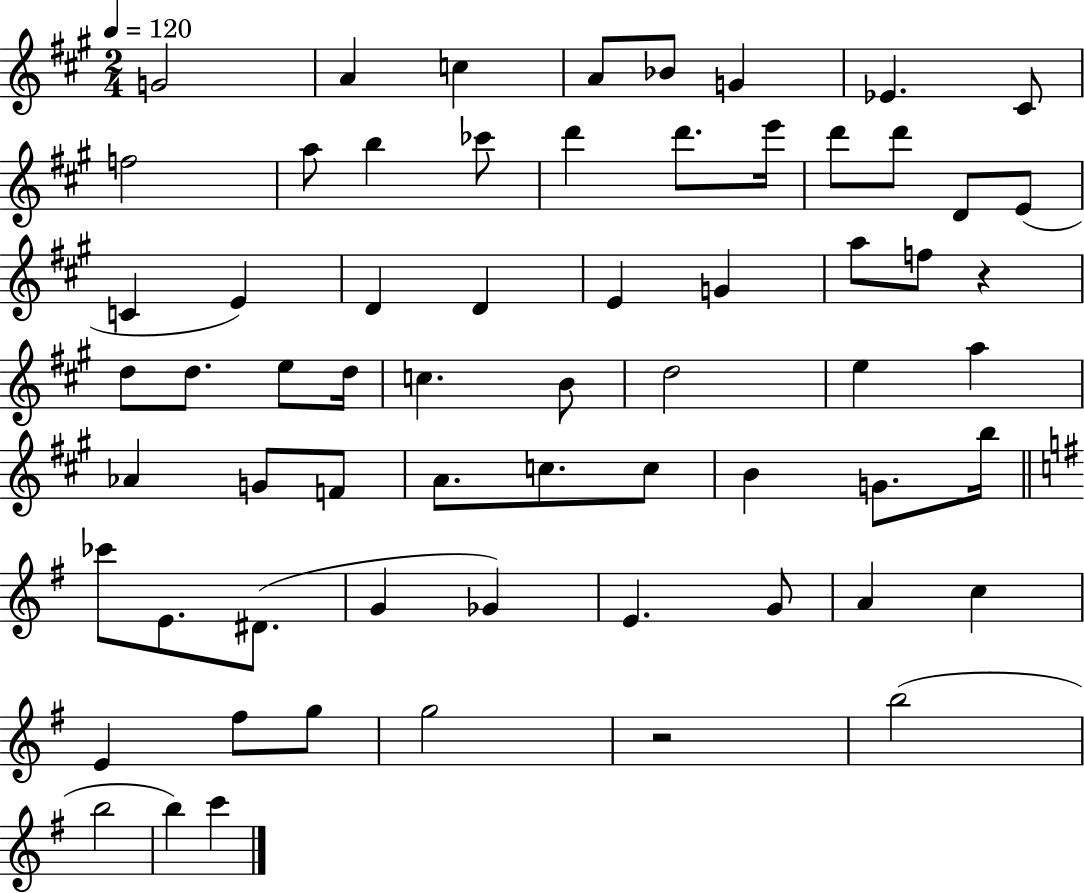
G4/h A4/q C5/q A4/e Bb4/e G4/q Eb4/q. C#4/e F5/h A5/e B5/q Cb6/e D6/q D6/e. E6/s D6/e D6/e D4/e E4/e C4/q E4/q D4/q D4/q E4/q G4/q A5/e F5/e R/q D5/e D5/e. E5/e D5/s C5/q. B4/e D5/h E5/q A5/q Ab4/q G4/e F4/e A4/e. C5/e. C5/e B4/q G4/e. B5/s Cb6/e E4/e. D#4/e. G4/q Gb4/q E4/q. G4/e A4/q C5/q E4/q F#5/e G5/e G5/h R/h B5/h B5/h B5/q C6/q